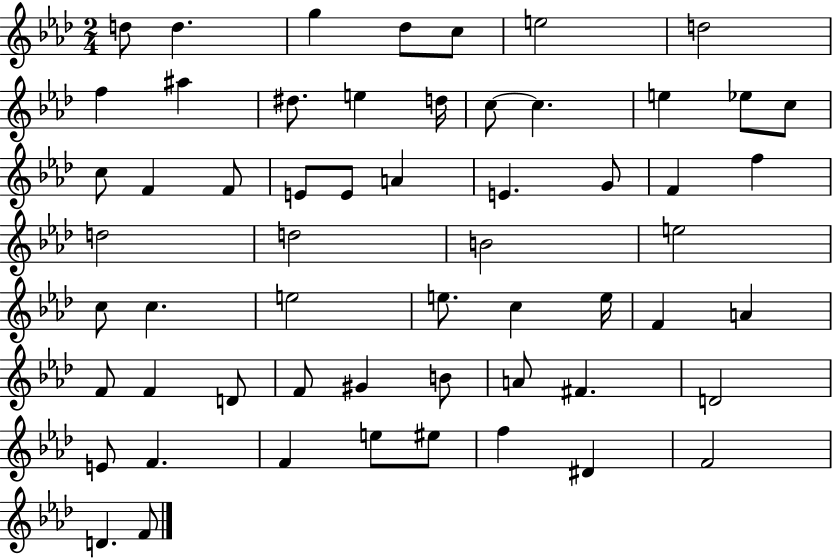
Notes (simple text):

D5/e D5/q. G5/q Db5/e C5/e E5/h D5/h F5/q A#5/q D#5/e. E5/q D5/s C5/e C5/q. E5/q Eb5/e C5/e C5/e F4/q F4/e E4/e E4/e A4/q E4/q. G4/e F4/q F5/q D5/h D5/h B4/h E5/h C5/e C5/q. E5/h E5/e. C5/q E5/s F4/q A4/q F4/e F4/q D4/e F4/e G#4/q B4/e A4/e F#4/q. D4/h E4/e F4/q. F4/q E5/e E#5/e F5/q D#4/q F4/h D4/q. F4/e